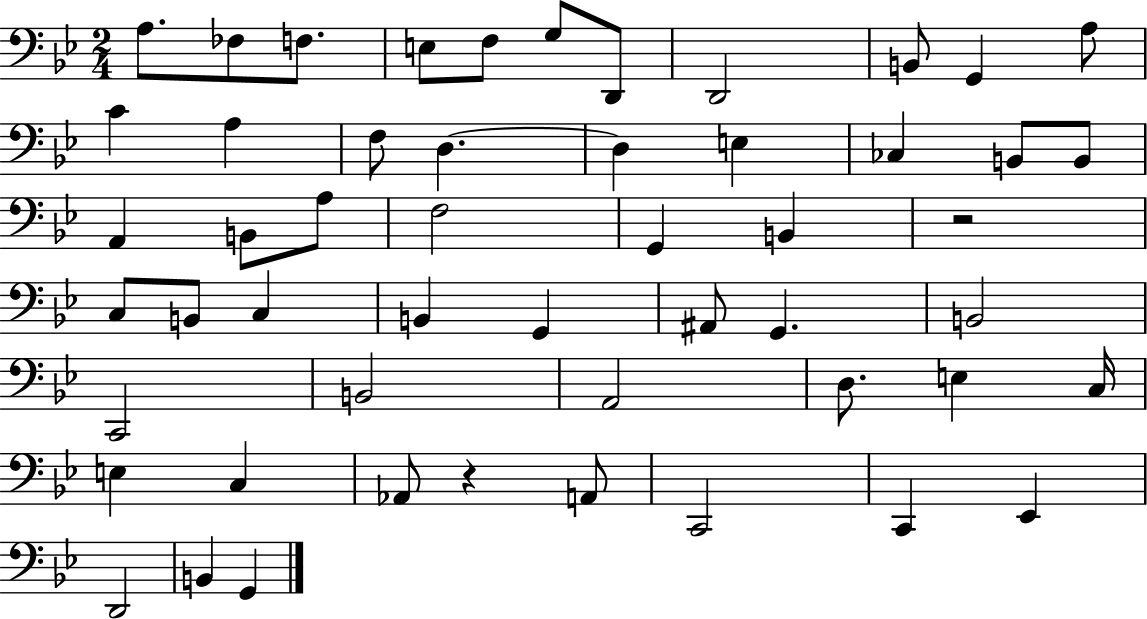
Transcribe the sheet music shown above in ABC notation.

X:1
T:
M:2/4
L:1/8
K:Bb clef=bass
A,3/2 _F, =F,3/2 | =E, F, G, D,, | D,,4 | =B,, G,,2 A, |
C2 A,2 | F, D,3- | D,2 =E,2 | _C,2 =B,, =B,, |
A,,2 =B,, A, | F,4 | G,,2 =B,,2 | z4 |
C, =B,, C,2 | =B,,2 G,,2 | ^A,, G,,3 | =B,,4 |
C,,4 | =B,,4 | A,,4 | D,3/2 =E,2 C,/2 |
=E,2 C,2 | _A,, z2 =A,, | C,,4 | C,,2 E,,2 |
D,,4 | =B,,2 G,,2 |]